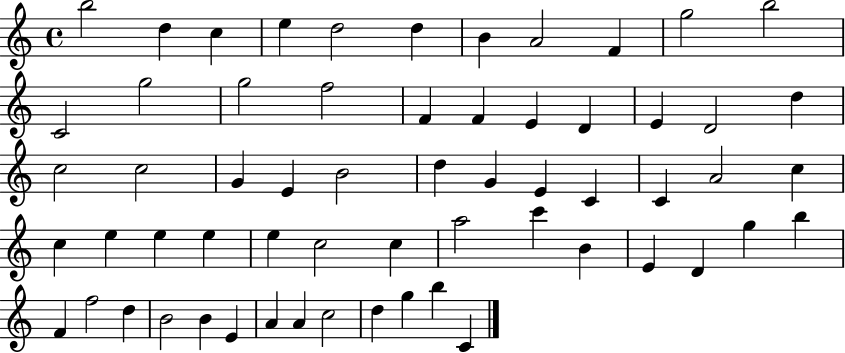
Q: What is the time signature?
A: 4/4